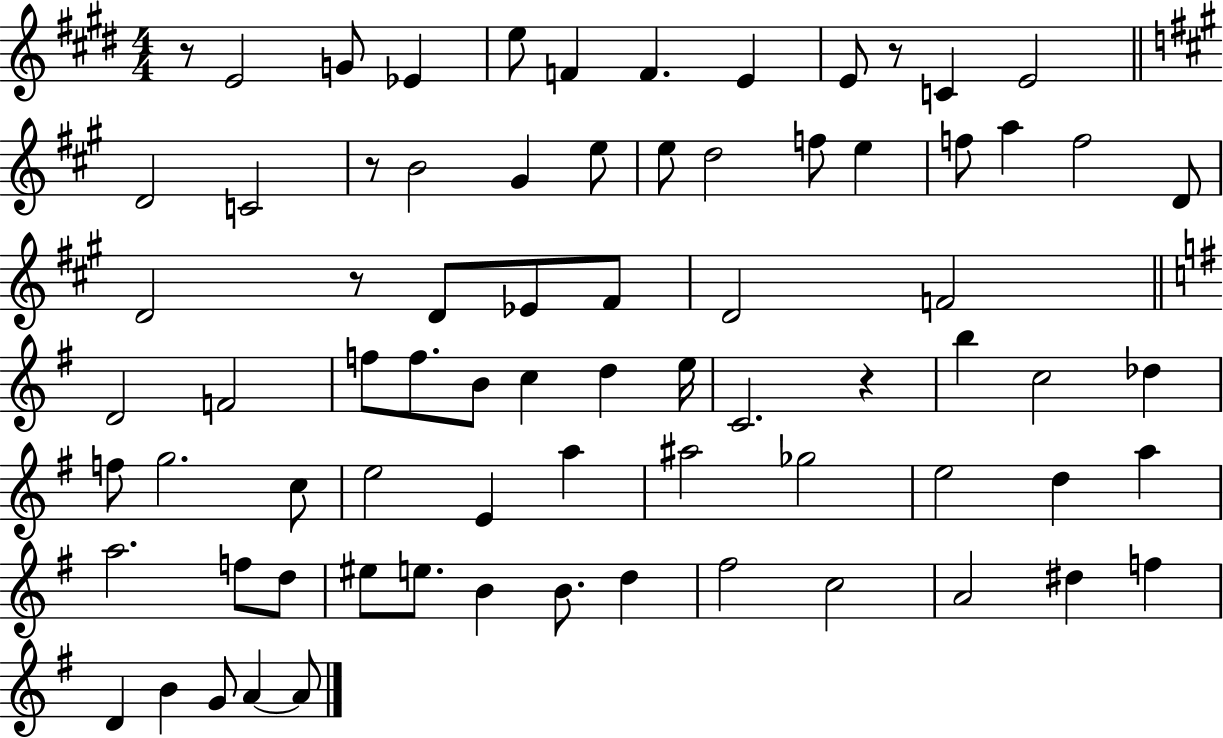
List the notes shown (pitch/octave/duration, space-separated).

R/e E4/h G4/e Eb4/q E5/e F4/q F4/q. E4/q E4/e R/e C4/q E4/h D4/h C4/h R/e B4/h G#4/q E5/e E5/e D5/h F5/e E5/q F5/e A5/q F5/h D4/e D4/h R/e D4/e Eb4/e F#4/e D4/h F4/h D4/h F4/h F5/e F5/e. B4/e C5/q D5/q E5/s C4/h. R/q B5/q C5/h Db5/q F5/e G5/h. C5/e E5/h E4/q A5/q A#5/h Gb5/h E5/h D5/q A5/q A5/h. F5/e D5/e E#5/e E5/e. B4/q B4/e. D5/q F#5/h C5/h A4/h D#5/q F5/q D4/q B4/q G4/e A4/q A4/e